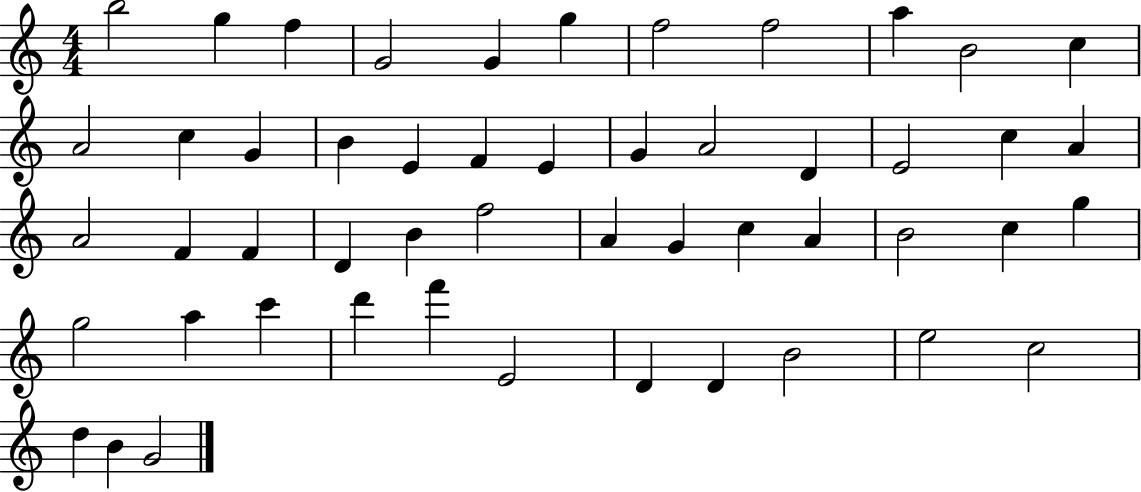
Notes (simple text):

B5/h G5/q F5/q G4/h G4/q G5/q F5/h F5/h A5/q B4/h C5/q A4/h C5/q G4/q B4/q E4/q F4/q E4/q G4/q A4/h D4/q E4/h C5/q A4/q A4/h F4/q F4/q D4/q B4/q F5/h A4/q G4/q C5/q A4/q B4/h C5/q G5/q G5/h A5/q C6/q D6/q F6/q E4/h D4/q D4/q B4/h E5/h C5/h D5/q B4/q G4/h